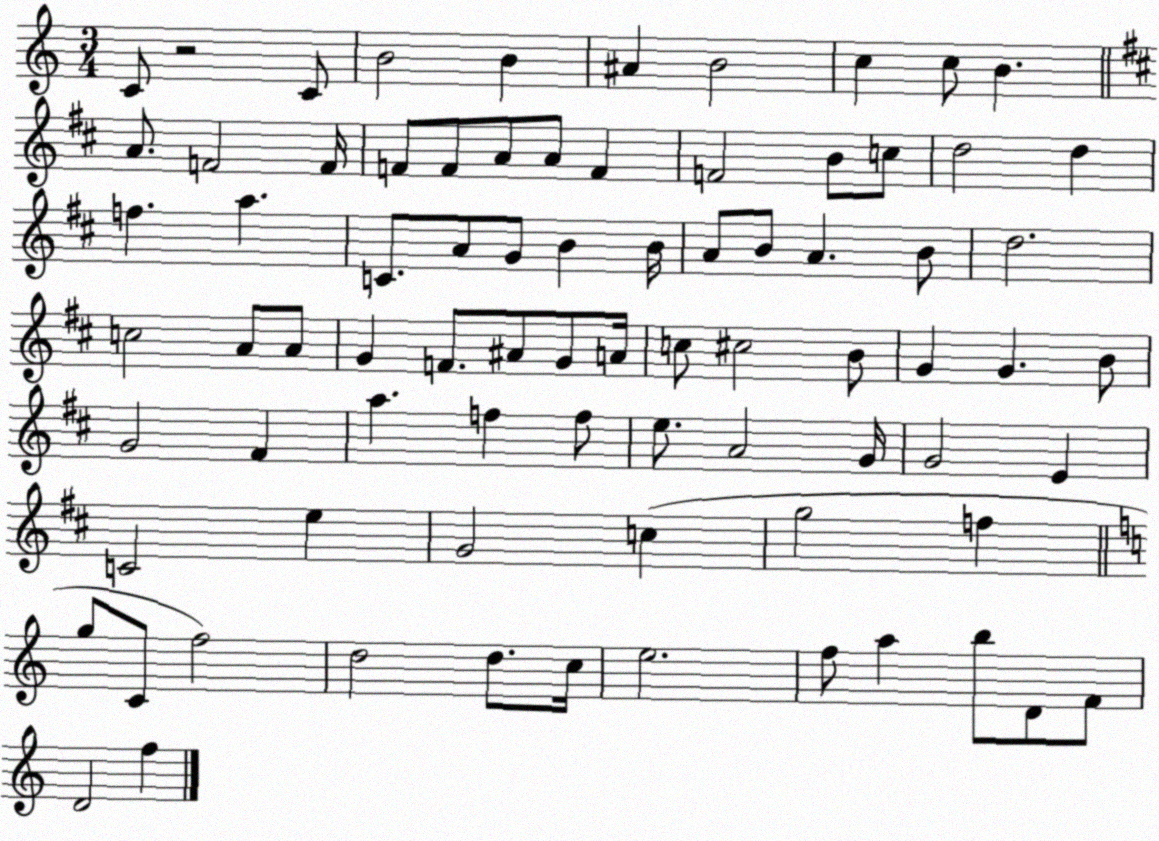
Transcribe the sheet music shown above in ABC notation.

X:1
T:
M:3/4
L:1/8
K:C
C z4 C | B4 B2 | ^A2 B4 | c2 c B3 ||
K:D
A3/2 =F4 =F/2 | =F =F A A =F2 | =F4 B =c | d4 d2 |
=f3 a3 | =C3/2 A G B2 B/2 | A B A3 B | d6 |
=c4 A A | G2 =F3/2 ^A G =A/2 | =c ^c4 B | G2 G3 B |
G4 F2 | a3 =f2 =f | e3/2 A4 G/2 | G4 E2 |
=C4 e2 | G4 (=c2 | g4 =f2 ||
K:Am
g C f4) | d4 d3/2 c/2 | e6 | f a2 b D F |
D4 f2 |]